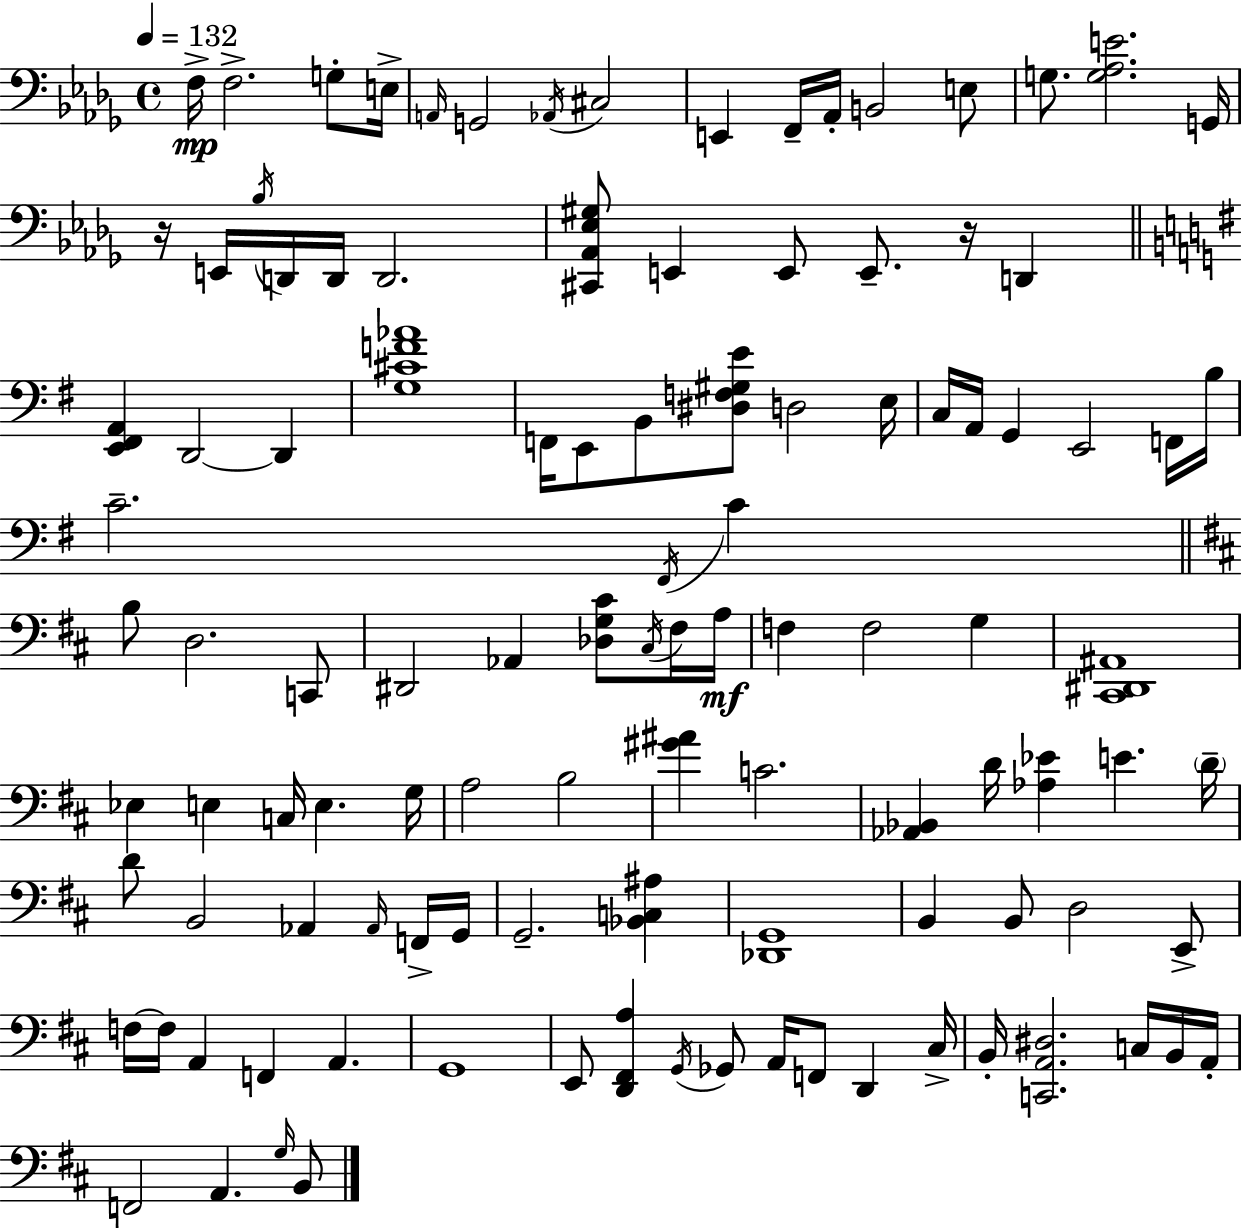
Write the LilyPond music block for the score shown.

{
  \clef bass
  \time 4/4
  \defaultTimeSignature
  \key bes \minor
  \tempo 4 = 132
  f16->\mp f2.-> g8-. e16-> | \grace { a,16 } g,2 \acciaccatura { aes,16 } cis2 | e,4 f,16-- aes,16-. b,2 e8 | g8. <g aes e'>2. g,16 | \break r16 e,16 \acciaccatura { bes16 } d,16 d,16 d,2. | <cis, aes, ees gis>8 e,4 e,8 e,8.-- r16 d,4 | \bar "||" \break \key e \minor <e, fis, a,>4 d,2~ d,4 | <g cis' f' aes'>1 | f,16 e,8 b,8 <dis f gis e'>8 d2 e16 | c16 a,16 g,4 e,2 f,16 b16 | \break c'2.-- \acciaccatura { fis,16 } c'4 | \bar "||" \break \key d \major b8 d2. c,8 | dis,2 aes,4 <des g cis'>8 \acciaccatura { cis16 } fis16 a16\mf | f4 f2 g4 | <cis, dis, ais,>1 | \break ees4 e4 c16 e4. g16 | a2 b2 | <gis' ais'>4 c'2. | <aes, bes,>4 d'16 <aes ees'>4 e'4. \parenthesize d'16-- | \break d'8 b,2 aes,4 \grace { aes,16 } f,16-> g,16 | g,2.-- <bes, c ais>4 | <des, g,>1 | b,4 b,8 d2 e,8-> | \break f16~ f16 a,4 f,4 a,4. | g,1 | e,8 <d, fis, a>4 \acciaccatura { g,16 } ges,8 a,16 f,8 d,4 cis16-> | b,16-. <c, a, dis>2. c16 b,16 a,16-. | \break f,2 a,4. \grace { g16 } b,8 | \bar "|."
}